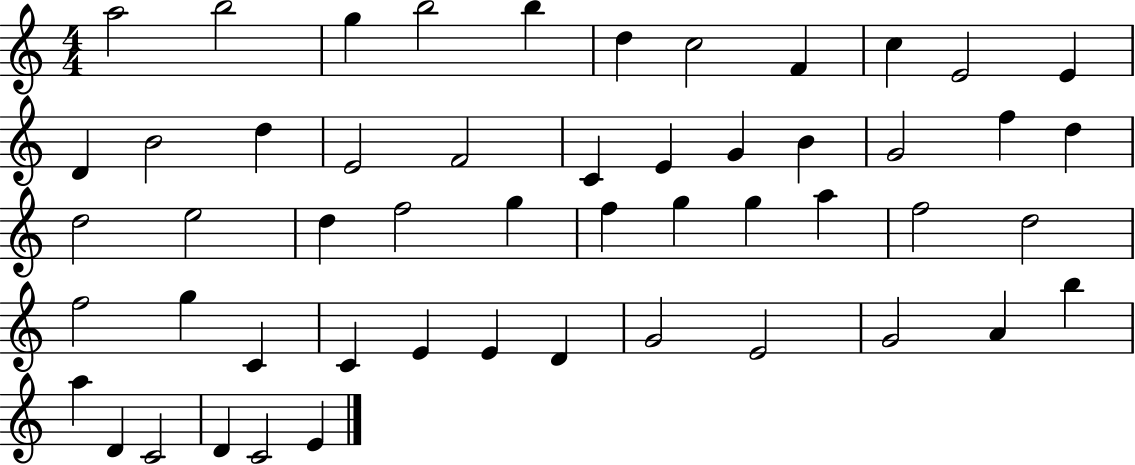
X:1
T:
M:4/4
L:1/8
K:C
a4 b4 | g2 b4 b2 | d2 c4 F2 | c2 E4 E2 |
D2 B4 d2 | E4 F4 | C2 E2 G2 B2 | G4 f2 d2 |
d4 e4 | d2 f4 g2 | f2 g2 g2 a2 | f4 d4 |
f4 g2 C2 | C2 E2 E2 D2 | G4 E4 | G4 A2 b2 |
a2 D2 C4 | D2 C4 E2 |]